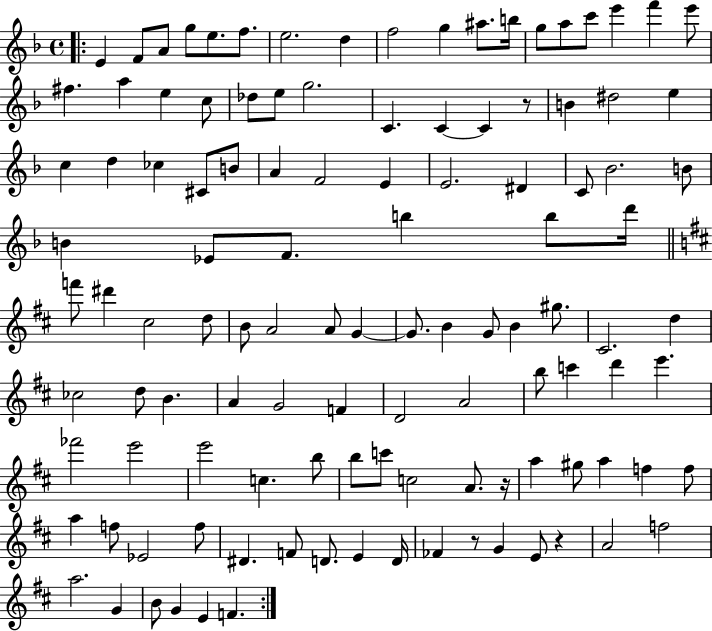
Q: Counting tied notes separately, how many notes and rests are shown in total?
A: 115